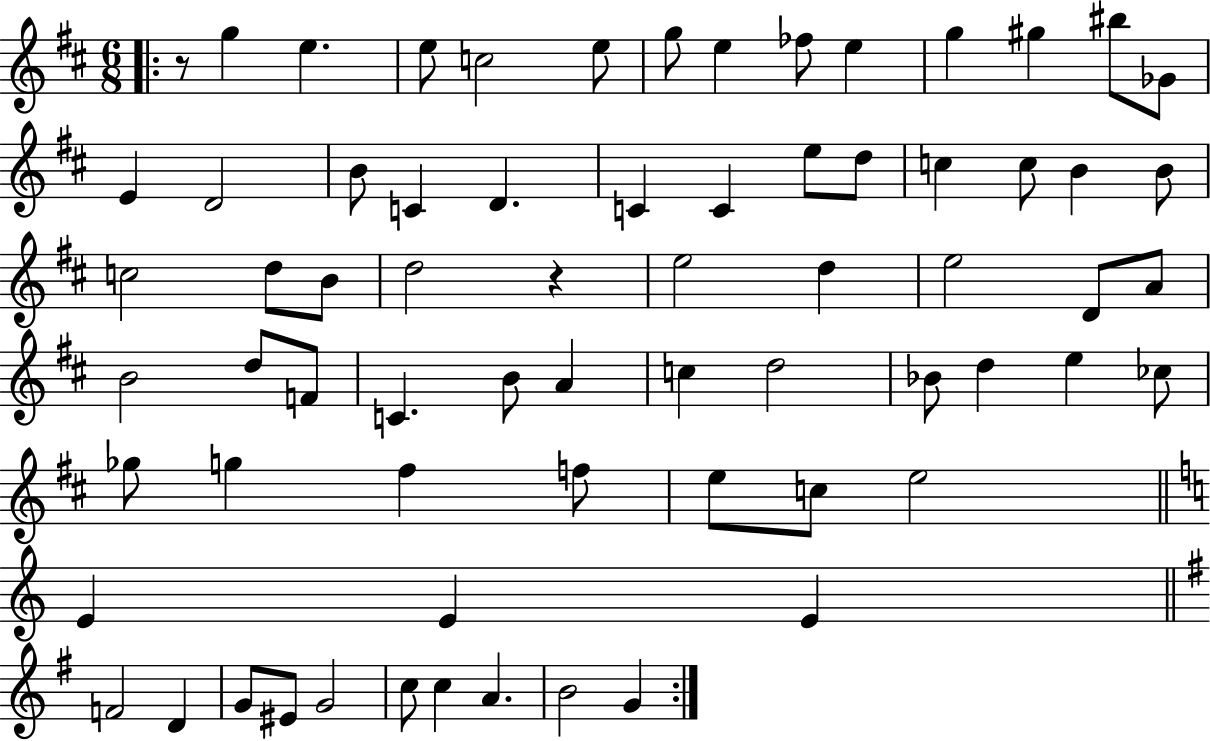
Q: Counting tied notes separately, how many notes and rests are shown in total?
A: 69